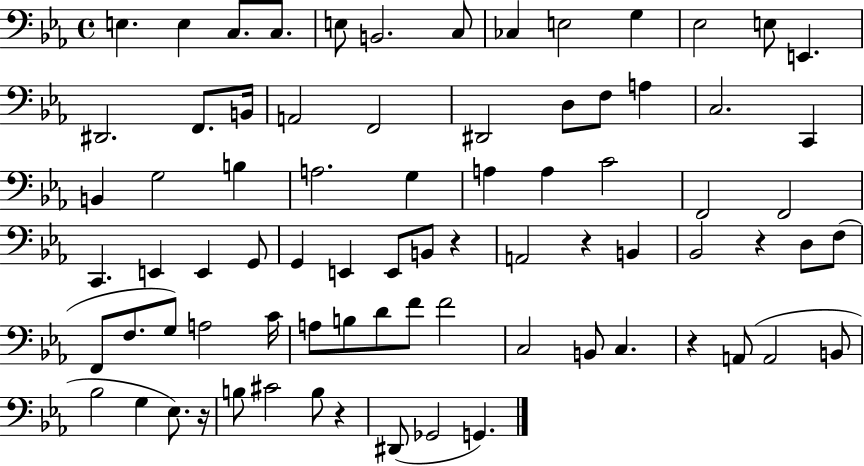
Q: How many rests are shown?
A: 6